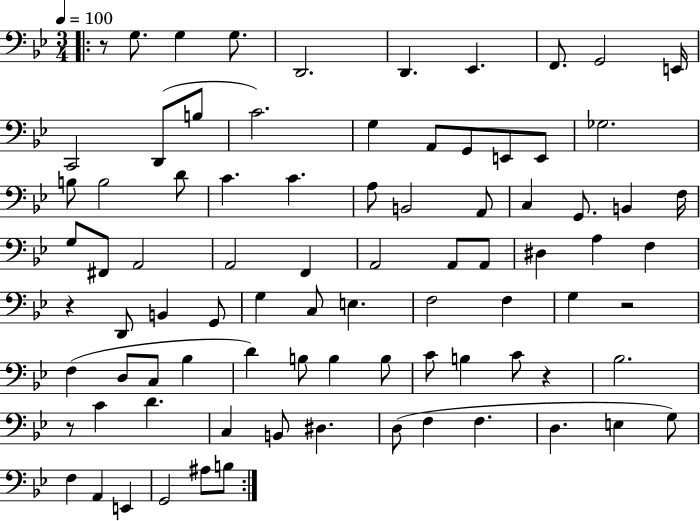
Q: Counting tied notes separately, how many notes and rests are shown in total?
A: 85